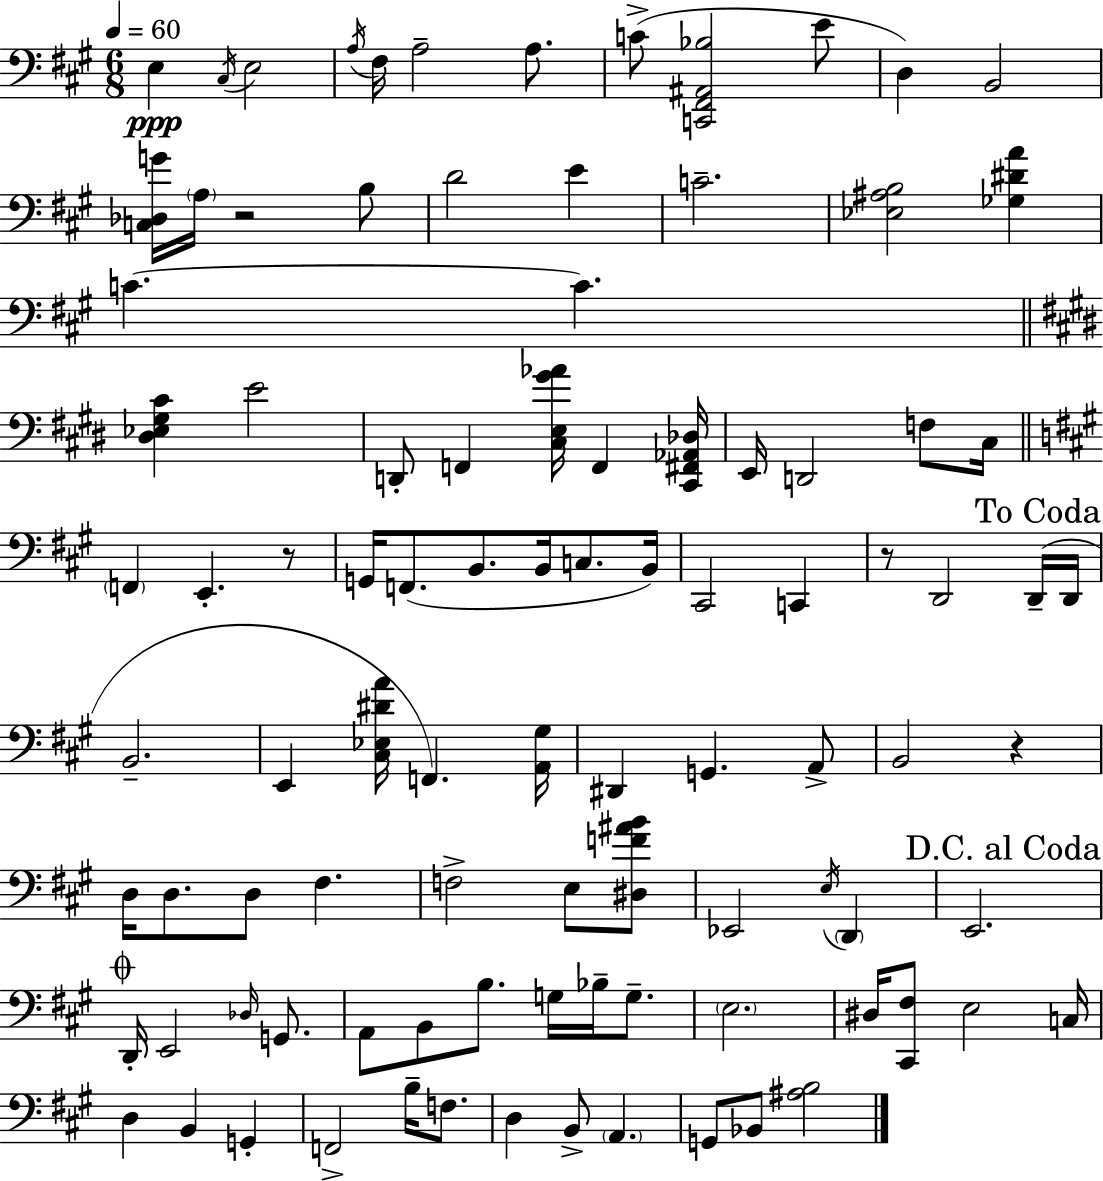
{
  \clef bass
  \numericTimeSignature
  \time 6/8
  \key a \major
  \tempo 4 = 60
  e4\ppp \acciaccatura { cis16 } e2 | \acciaccatura { a16 } fis16 a2-- a8. | c'8->( <c, fis, ais, bes>2 e'8 | d4) b,2 | \break <c des g'>16 \parenthesize a16 r2 b8 | d'2 e'4 | c'2.-- | <ees ais b>2 <ges dis' a'>4 | \break c'4.~ c'4. | \bar "||" \break \key e \major <dis ees gis cis'>4 e'2 | d,8-. f,4 <cis e gis' aes'>16 f,4 <cis, fis, aes, des>16 | e,16 d,2 f8 cis16 | \bar "||" \break \key a \major \parenthesize f,4 e,4.-. r8 | g,16 f,8.( b,8. b,16 c8. b,16) | cis,2 c,4 | r8 d,2 d,16--( d,16 | \break \once \override Score.RehearsalMark.break-visibility = #begin-of-line-invisible \once \override Score.RehearsalMark.self-alignment-X = #RIGHT \mark "To Coda" b,2.-- | e,4 <cis ees dis' a'>16 f,4.) <a, gis>16 | dis,4 g,4. a,8-> | b,2 r4 | \break d16 d8. d8 fis4. | f2-> e8 <dis f' ais' b'>8 | ees,2 \acciaccatura { e16 } \parenthesize d,4 | e,2. | \break \once \override Score.RehearsalMark.break-visibility = #begin-of-line-invisible \once \override Score.RehearsalMark.self-alignment-X = #RIGHT \mark "D.C. al Coda" <>^\markup { \musicglyph "scripts.coda" } d,16-. e,2 \grace { des16 } g,8. | a,8 b,8 b8. g16 bes16-- g8.-- | \parenthesize e2. | dis16 <cis, fis>8 e2 c16 | \break d4 b,4 g,4-. | f,2-> b16-- f8. | d4 b,8-> \parenthesize a,4. | g,8 bes,8 <ais b>2 | \break \bar "|."
}